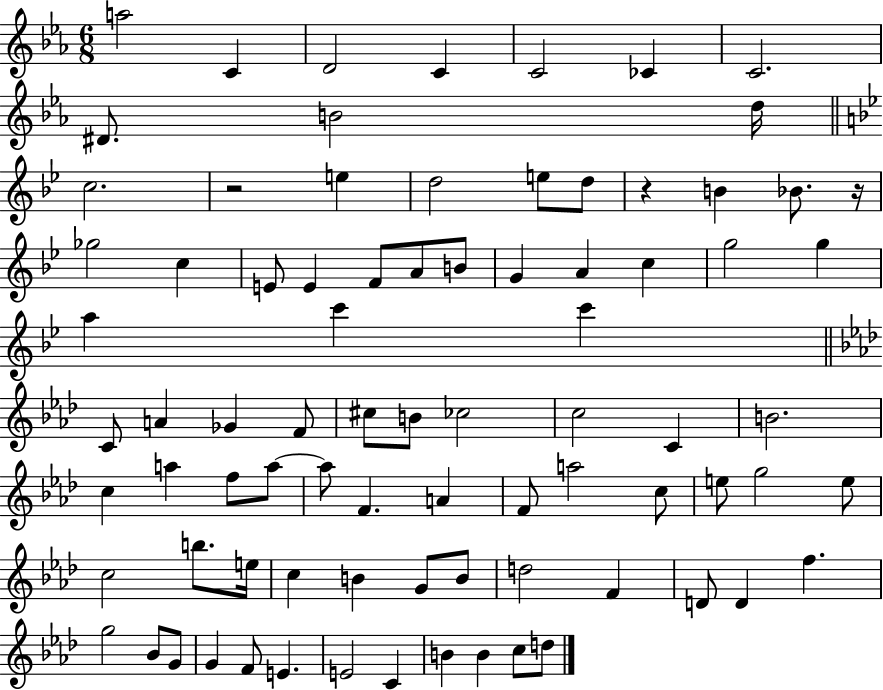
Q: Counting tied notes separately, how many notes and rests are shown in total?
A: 82